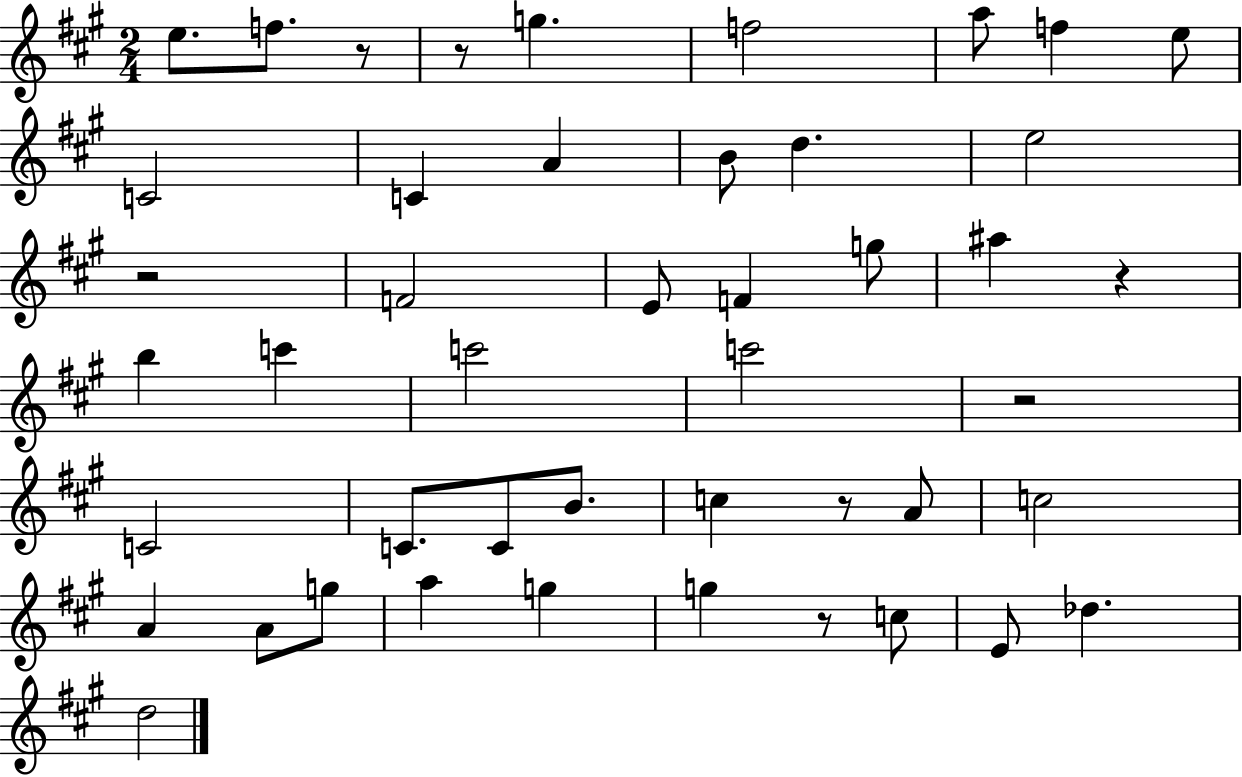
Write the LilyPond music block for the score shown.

{
  \clef treble
  \numericTimeSignature
  \time 2/4
  \key a \major
  e''8. f''8. r8 | r8 g''4. | f''2 | a''8 f''4 e''8 | \break c'2 | c'4 a'4 | b'8 d''4. | e''2 | \break r2 | f'2 | e'8 f'4 g''8 | ais''4 r4 | \break b''4 c'''4 | c'''2 | c'''2 | r2 | \break c'2 | c'8. c'8 b'8. | c''4 r8 a'8 | c''2 | \break a'4 a'8 g''8 | a''4 g''4 | g''4 r8 c''8 | e'8 des''4. | \break d''2 | \bar "|."
}